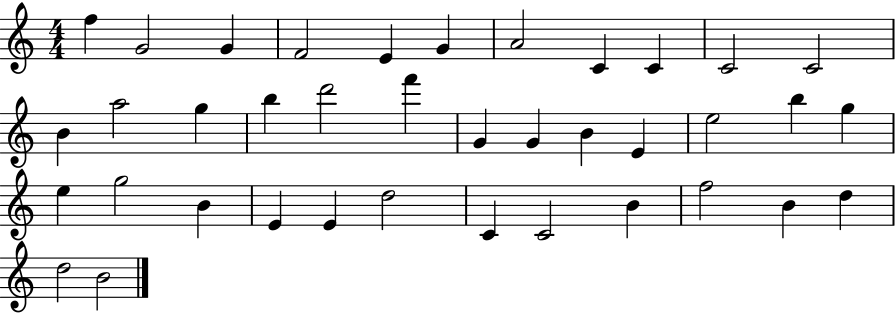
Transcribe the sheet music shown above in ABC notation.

X:1
T:
M:4/4
L:1/8
K:C
f2 G4 G2 | F4 E2 G2 | A4 C2 C2 | C4 C4 |
B2 a4 g2 | b2 d'4 f'2 | G2 G2 B2 E2 | e4 b2 g2 |
e2 g4 B2 | E2 E2 d4 | C2 C4 B2 | f4 B2 d2 |
d4 B4 |]